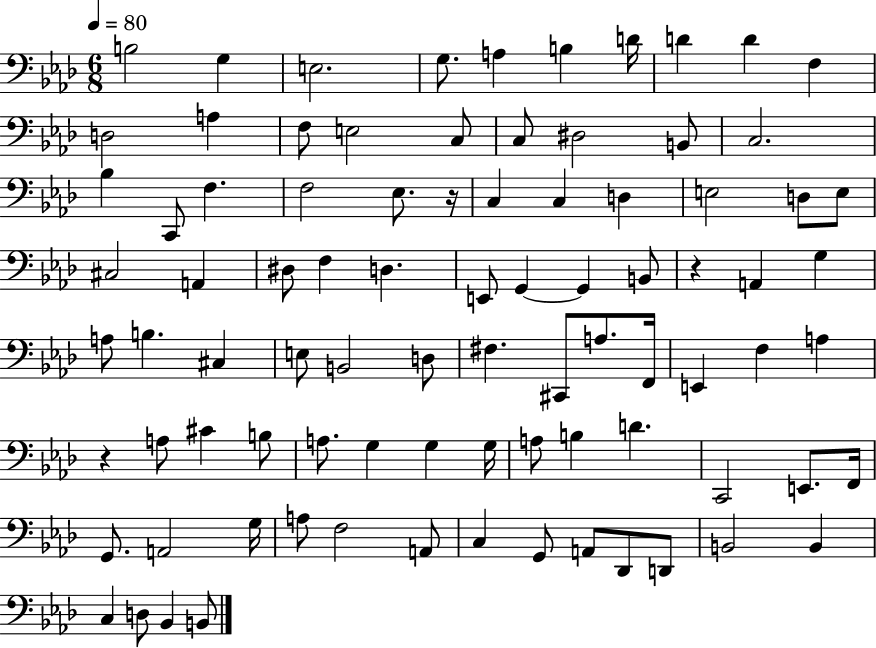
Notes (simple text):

B3/h G3/q E3/h. G3/e. A3/q B3/q D4/s D4/q D4/q F3/q D3/h A3/q F3/e E3/h C3/e C3/e D#3/h B2/e C3/h. Bb3/q C2/e F3/q. F3/h Eb3/e. R/s C3/q C3/q D3/q E3/h D3/e E3/e C#3/h A2/q D#3/e F3/q D3/q. E2/e G2/q G2/q B2/e R/q A2/q G3/q A3/e B3/q. C#3/q E3/e B2/h D3/e F#3/q. C#2/e A3/e. F2/s E2/q F3/q A3/q R/q A3/e C#4/q B3/e A3/e. G3/q G3/q G3/s A3/e B3/q D4/q. C2/h E2/e. F2/s G2/e. A2/h G3/s A3/e F3/h A2/e C3/q G2/e A2/e Db2/e D2/e B2/h B2/q C3/q D3/e Bb2/q B2/e